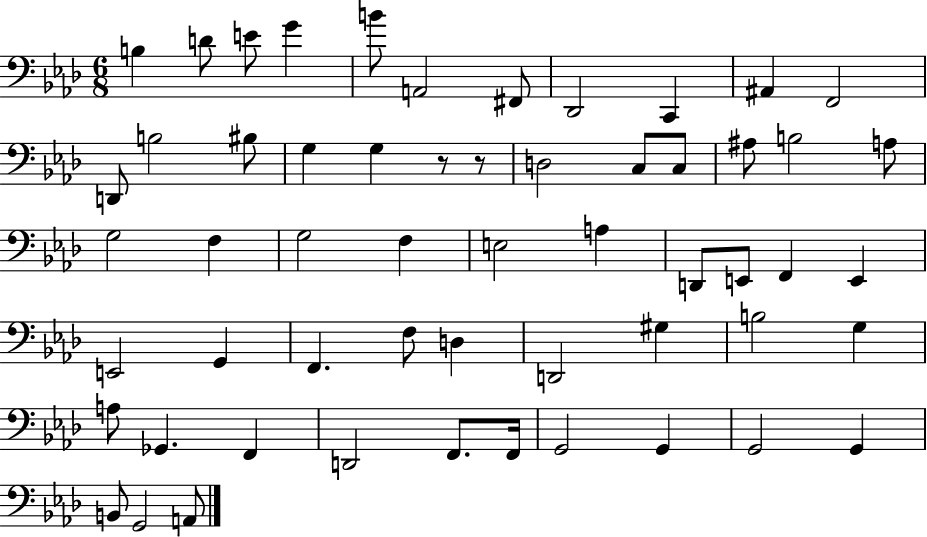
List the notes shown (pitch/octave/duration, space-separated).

B3/q D4/e E4/e G4/q B4/e A2/h F#2/e Db2/h C2/q A#2/q F2/h D2/e B3/h B#3/e G3/q G3/q R/e R/e D3/h C3/e C3/e A#3/e B3/h A3/e G3/h F3/q G3/h F3/q E3/h A3/q D2/e E2/e F2/q E2/q E2/h G2/q F2/q. F3/e D3/q D2/h G#3/q B3/h G3/q A3/e Gb2/q. F2/q D2/h F2/e. F2/s G2/h G2/q G2/h G2/q B2/e G2/h A2/e